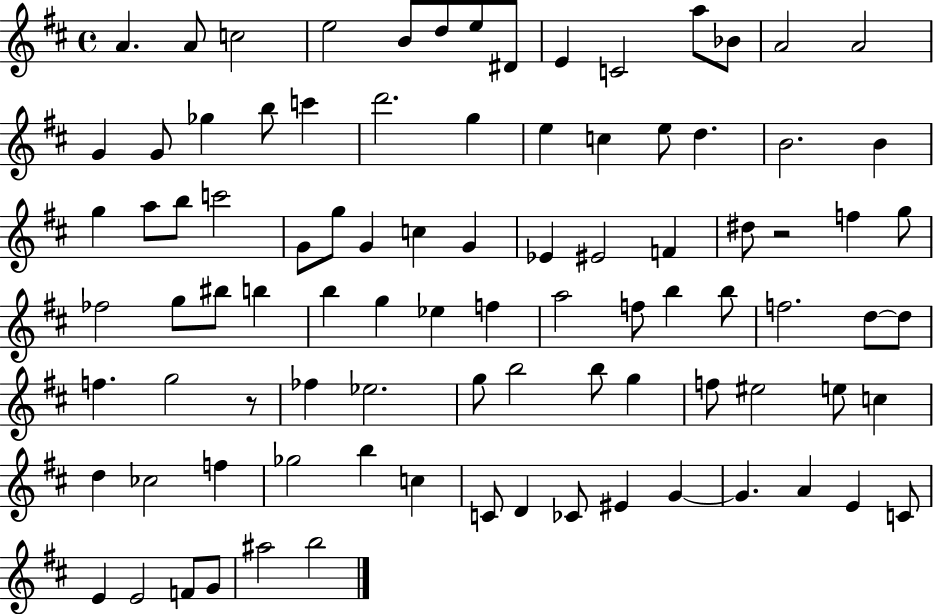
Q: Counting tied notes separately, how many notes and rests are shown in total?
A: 92